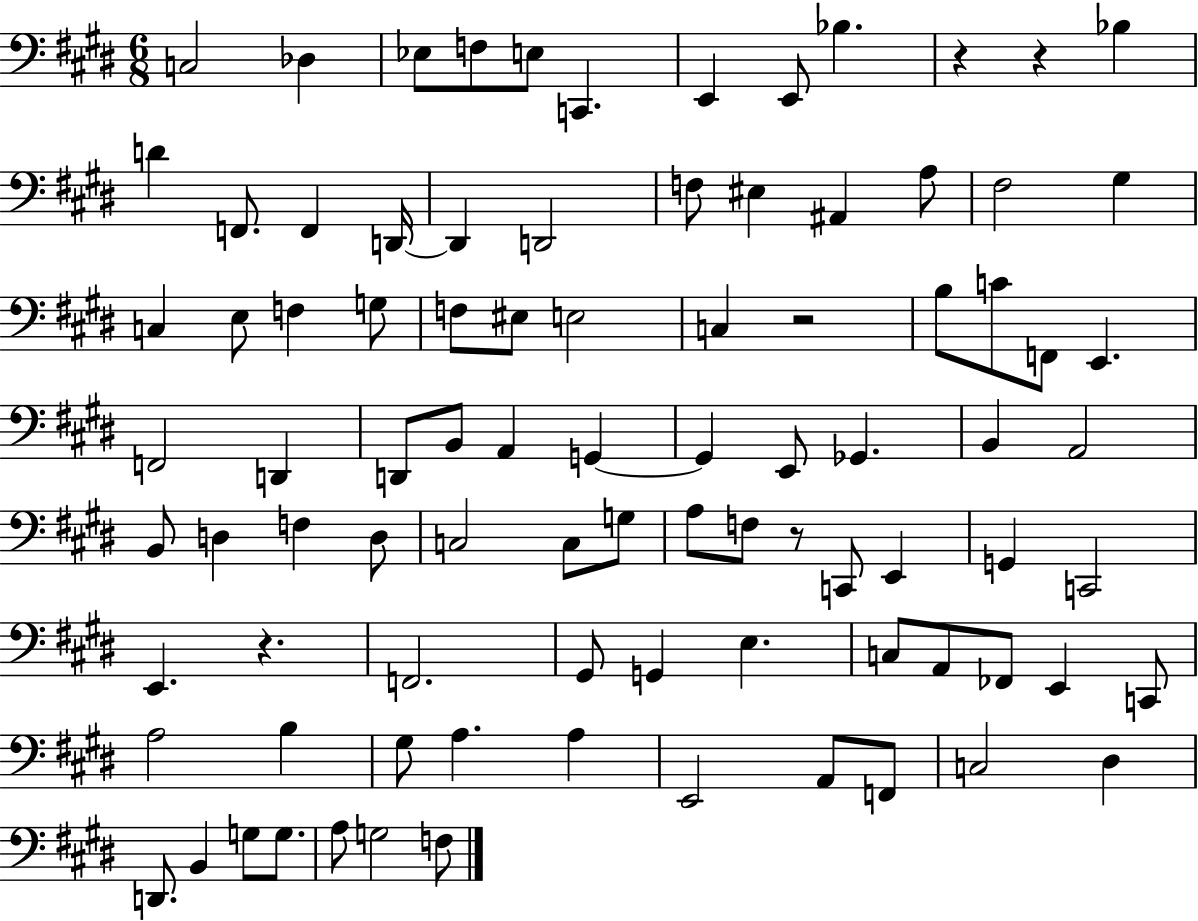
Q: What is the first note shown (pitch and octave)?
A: C3